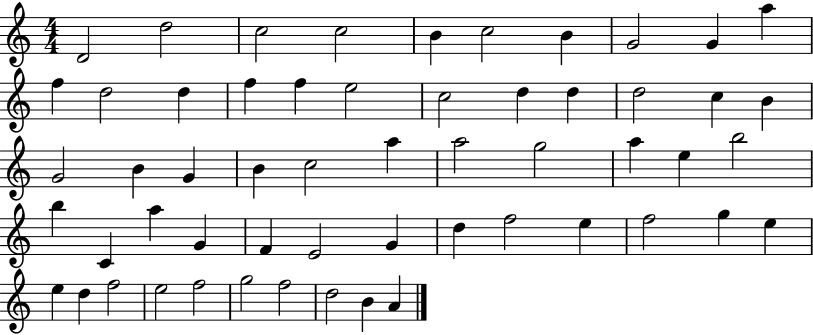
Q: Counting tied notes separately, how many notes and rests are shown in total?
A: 56